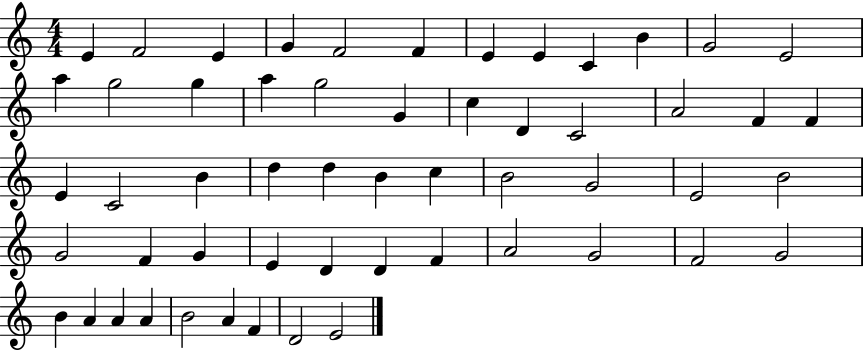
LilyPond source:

{
  \clef treble
  \numericTimeSignature
  \time 4/4
  \key c \major
  e'4 f'2 e'4 | g'4 f'2 f'4 | e'4 e'4 c'4 b'4 | g'2 e'2 | \break a''4 g''2 g''4 | a''4 g''2 g'4 | c''4 d'4 c'2 | a'2 f'4 f'4 | \break e'4 c'2 b'4 | d''4 d''4 b'4 c''4 | b'2 g'2 | e'2 b'2 | \break g'2 f'4 g'4 | e'4 d'4 d'4 f'4 | a'2 g'2 | f'2 g'2 | \break b'4 a'4 a'4 a'4 | b'2 a'4 f'4 | d'2 e'2 | \bar "|."
}